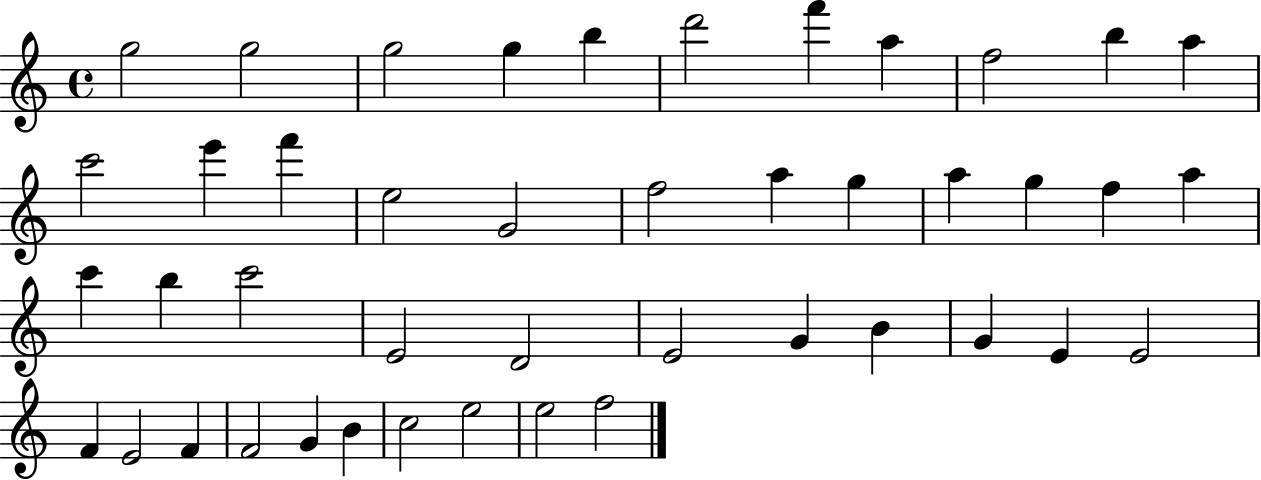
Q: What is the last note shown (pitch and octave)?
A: F5